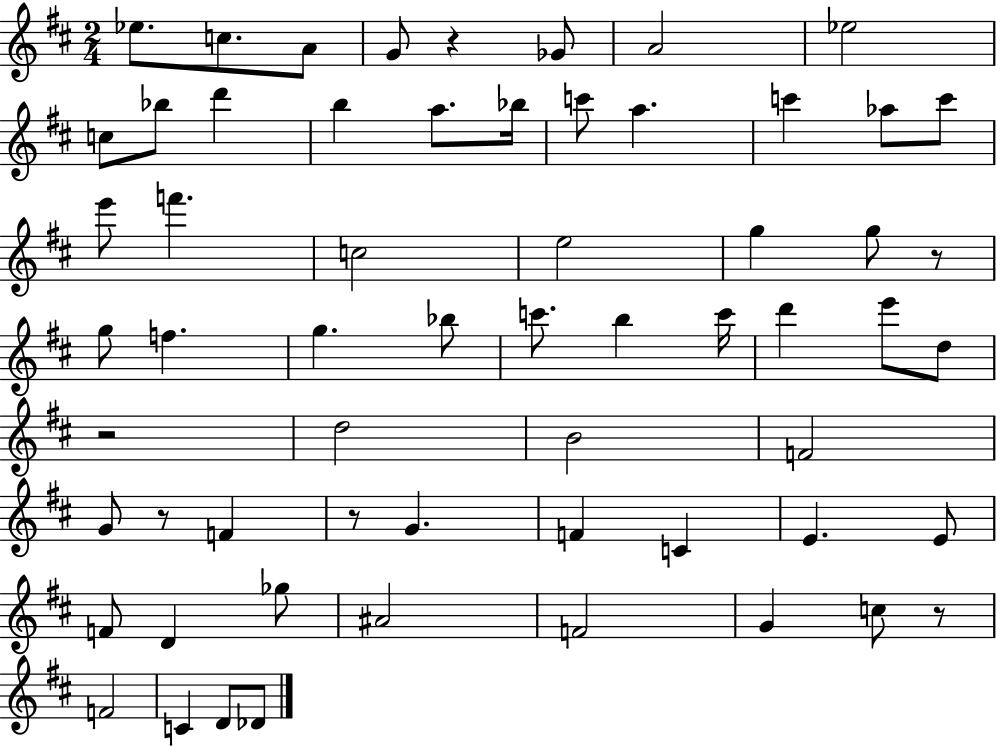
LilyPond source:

{
  \clef treble
  \numericTimeSignature
  \time 2/4
  \key d \major
  ees''8. c''8. a'8 | g'8 r4 ges'8 | a'2 | ees''2 | \break c''8 bes''8 d'''4 | b''4 a''8. bes''16 | c'''8 a''4. | c'''4 aes''8 c'''8 | \break e'''8 f'''4. | c''2 | e''2 | g''4 g''8 r8 | \break g''8 f''4. | g''4. bes''8 | c'''8. b''4 c'''16 | d'''4 e'''8 d''8 | \break r2 | d''2 | b'2 | f'2 | \break g'8 r8 f'4 | r8 g'4. | f'4 c'4 | e'4. e'8 | \break f'8 d'4 ges''8 | ais'2 | f'2 | g'4 c''8 r8 | \break f'2 | c'4 d'8 des'8 | \bar "|."
}